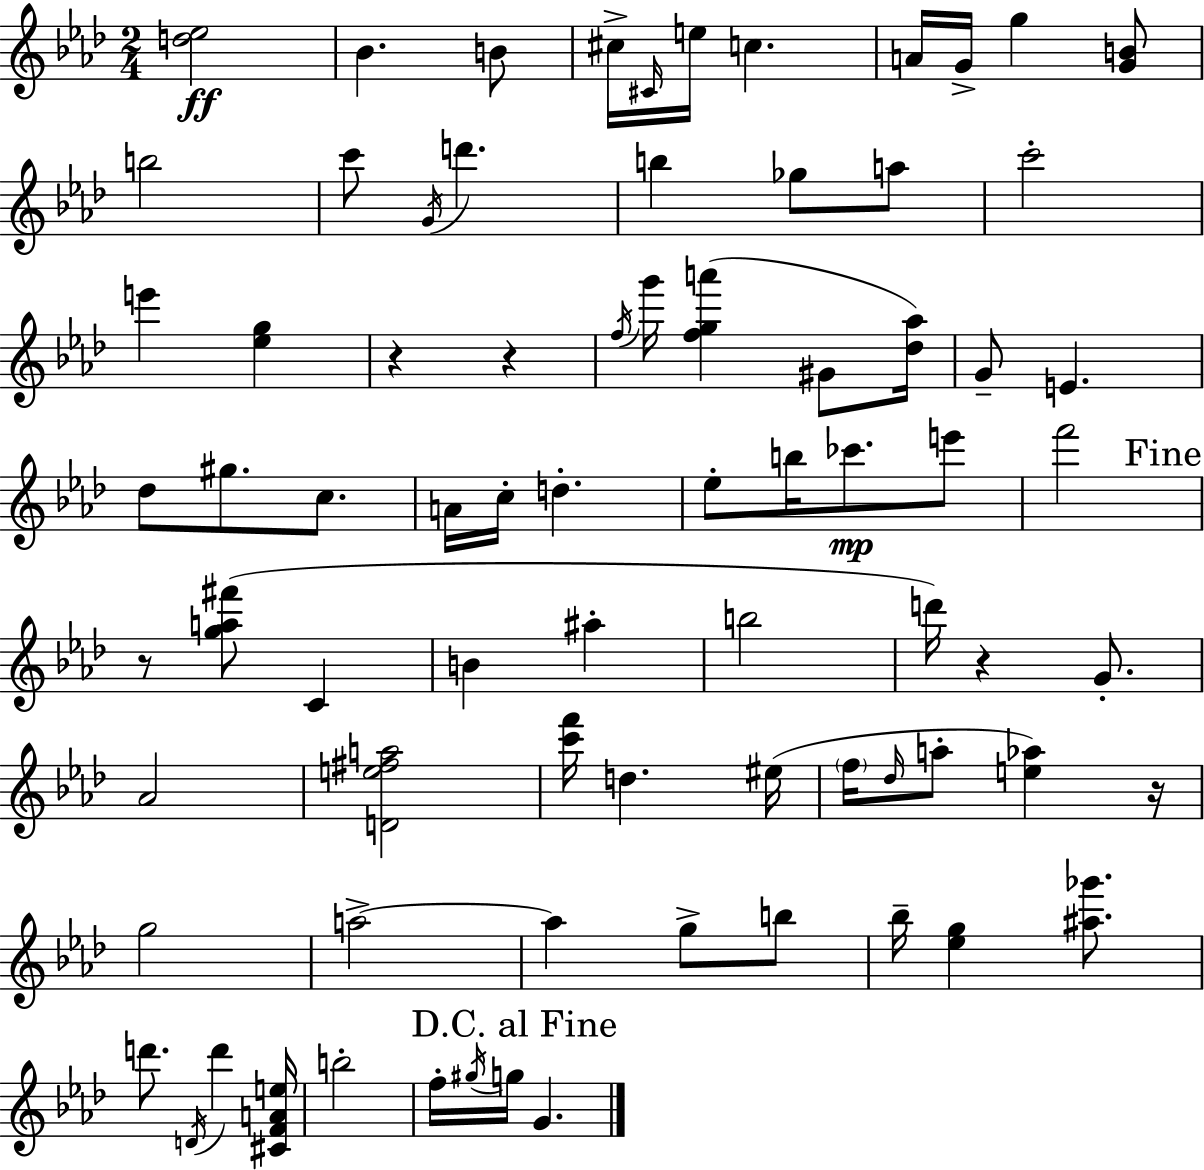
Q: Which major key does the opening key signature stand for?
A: Ab major